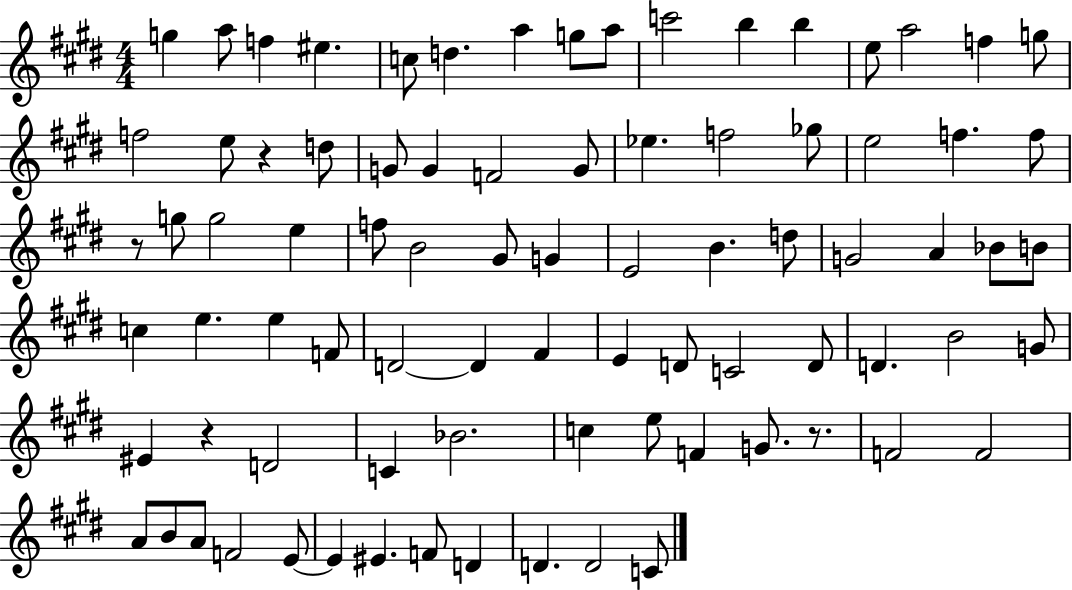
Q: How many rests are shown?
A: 4